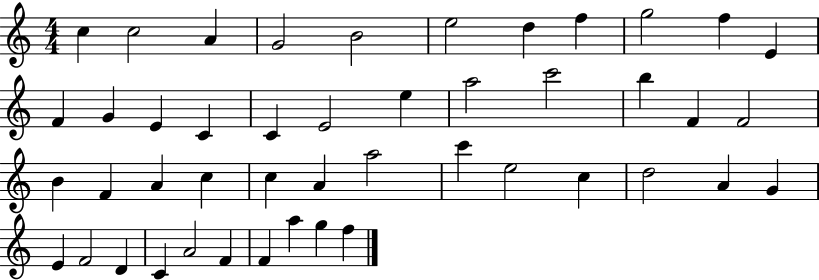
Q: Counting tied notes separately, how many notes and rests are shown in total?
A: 46